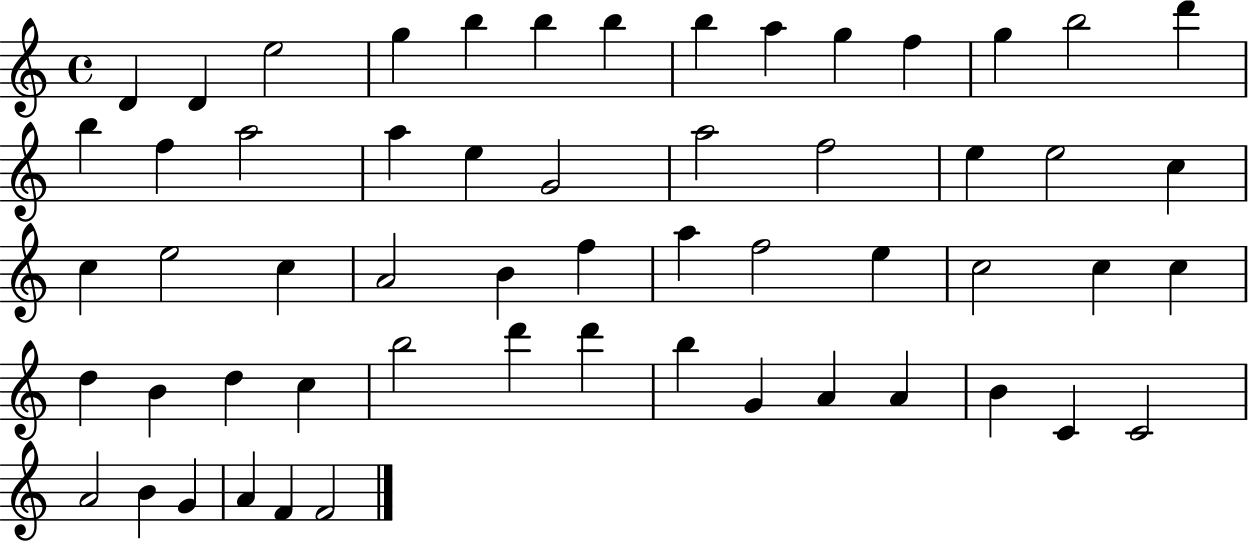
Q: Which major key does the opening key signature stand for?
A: C major